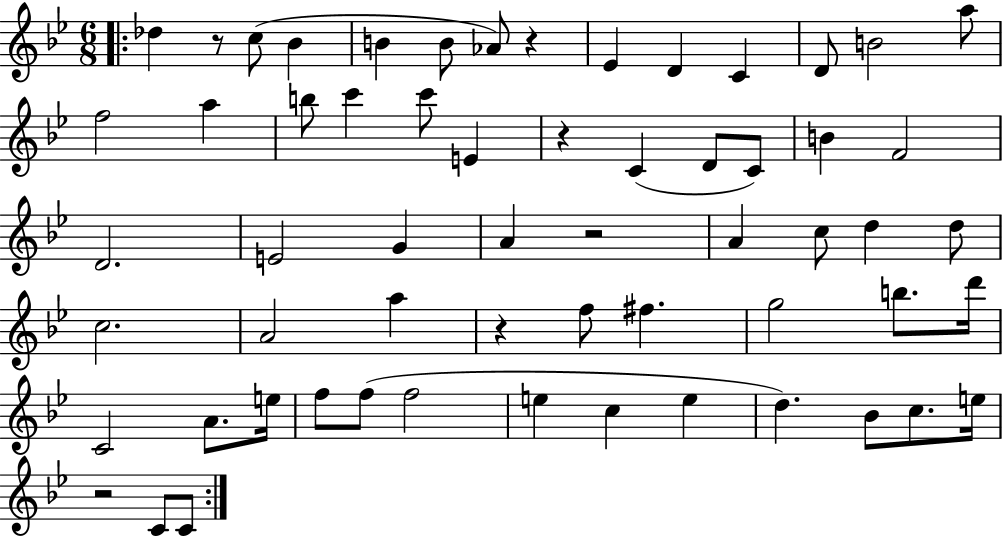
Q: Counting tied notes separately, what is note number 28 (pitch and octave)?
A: A4